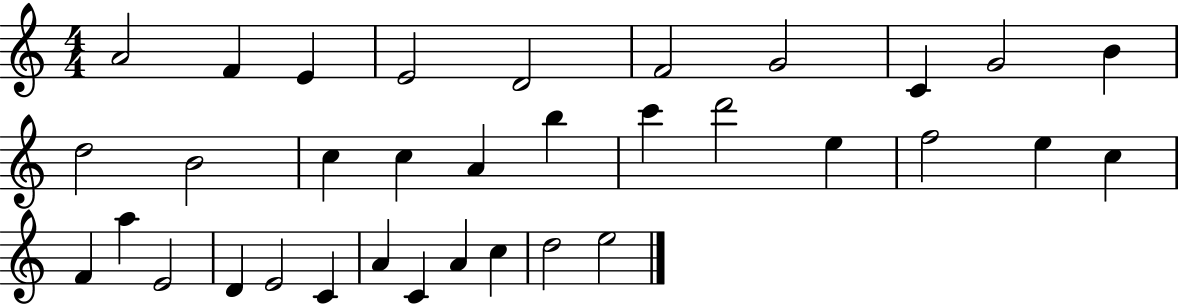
{
  \clef treble
  \numericTimeSignature
  \time 4/4
  \key c \major
  a'2 f'4 e'4 | e'2 d'2 | f'2 g'2 | c'4 g'2 b'4 | \break d''2 b'2 | c''4 c''4 a'4 b''4 | c'''4 d'''2 e''4 | f''2 e''4 c''4 | \break f'4 a''4 e'2 | d'4 e'2 c'4 | a'4 c'4 a'4 c''4 | d''2 e''2 | \break \bar "|."
}